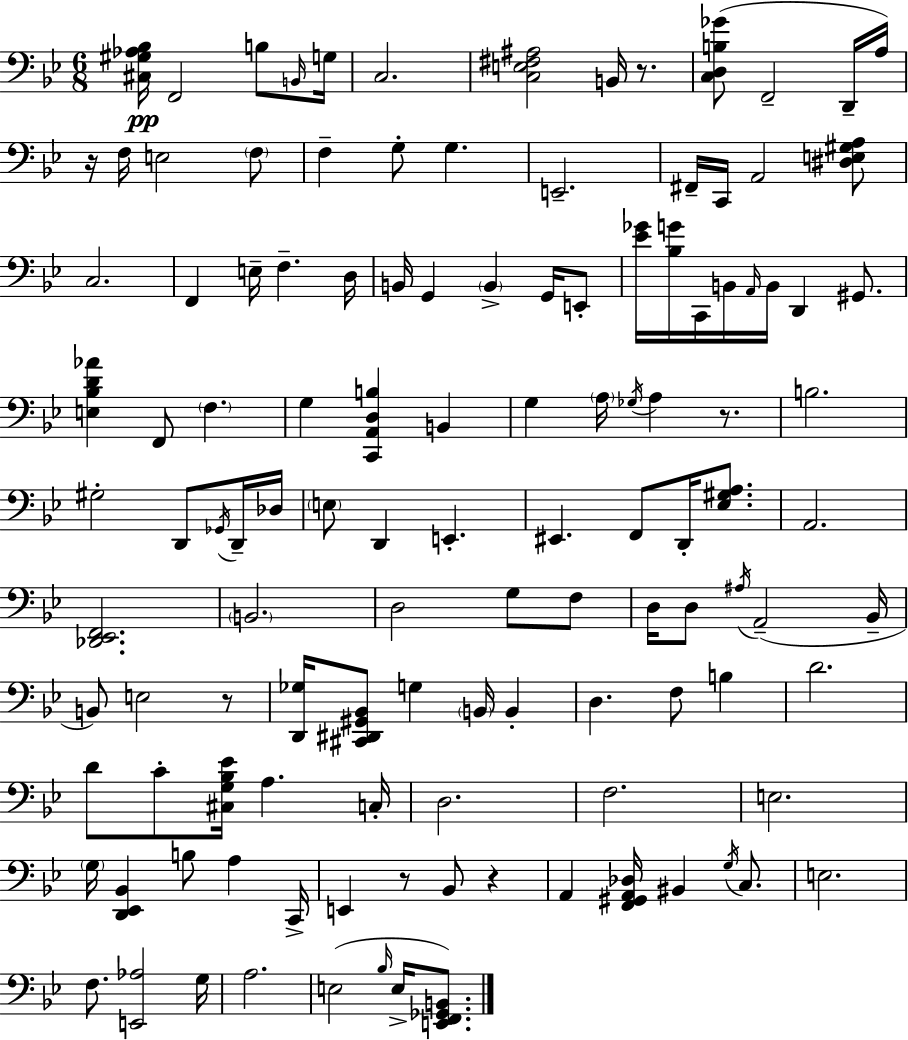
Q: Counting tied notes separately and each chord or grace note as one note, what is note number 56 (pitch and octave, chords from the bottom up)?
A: D2